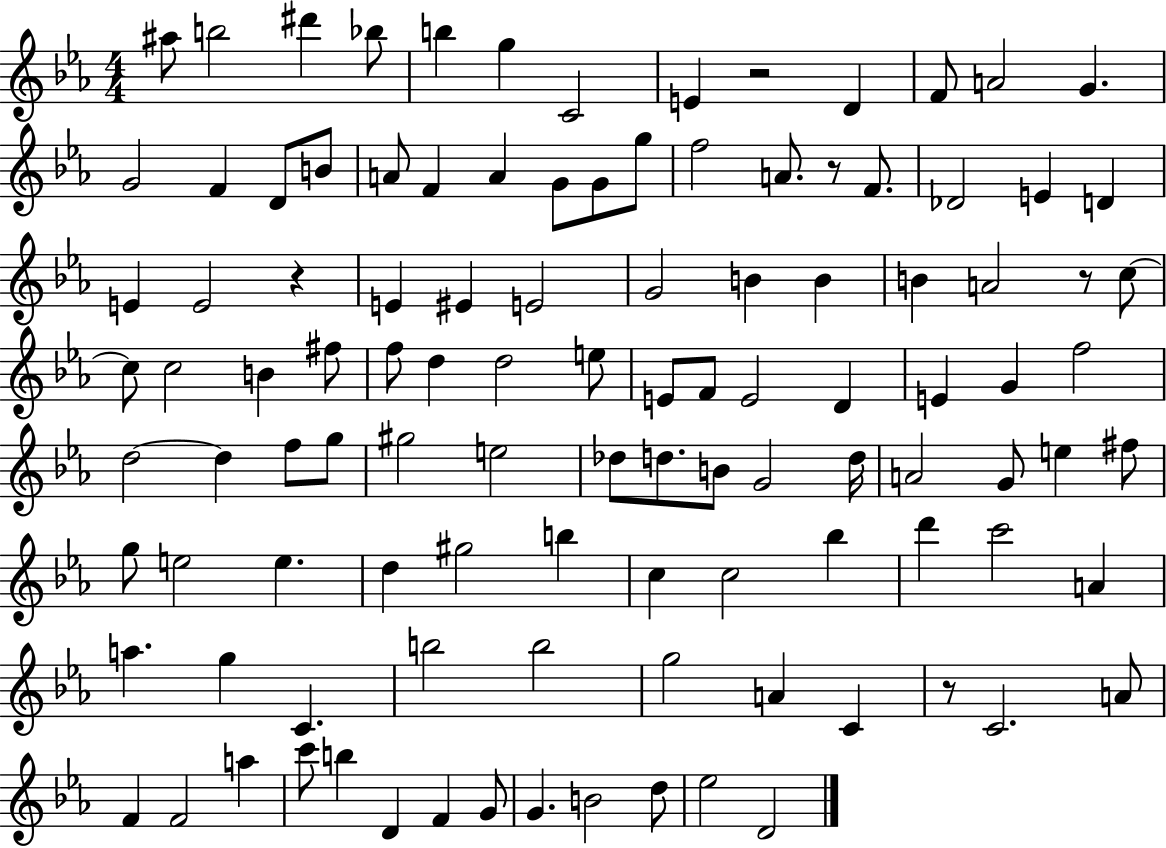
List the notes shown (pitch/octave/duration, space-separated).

A#5/e B5/h D#6/q Bb5/e B5/q G5/q C4/h E4/q R/h D4/q F4/e A4/h G4/q. G4/h F4/q D4/e B4/e A4/e F4/q A4/q G4/e G4/e G5/e F5/h A4/e. R/e F4/e. Db4/h E4/q D4/q E4/q E4/h R/q E4/q E#4/q E4/h G4/h B4/q B4/q B4/q A4/h R/e C5/e C5/e C5/h B4/q F#5/e F5/e D5/q D5/h E5/e E4/e F4/e E4/h D4/q E4/q G4/q F5/h D5/h D5/q F5/e G5/e G#5/h E5/h Db5/e D5/e. B4/e G4/h D5/s A4/h G4/e E5/q F#5/e G5/e E5/h E5/q. D5/q G#5/h B5/q C5/q C5/h Bb5/q D6/q C6/h A4/q A5/q. G5/q C4/q. B5/h B5/h G5/h A4/q C4/q R/e C4/h. A4/e F4/q F4/h A5/q C6/e B5/q D4/q F4/q G4/e G4/q. B4/h D5/e Eb5/h D4/h